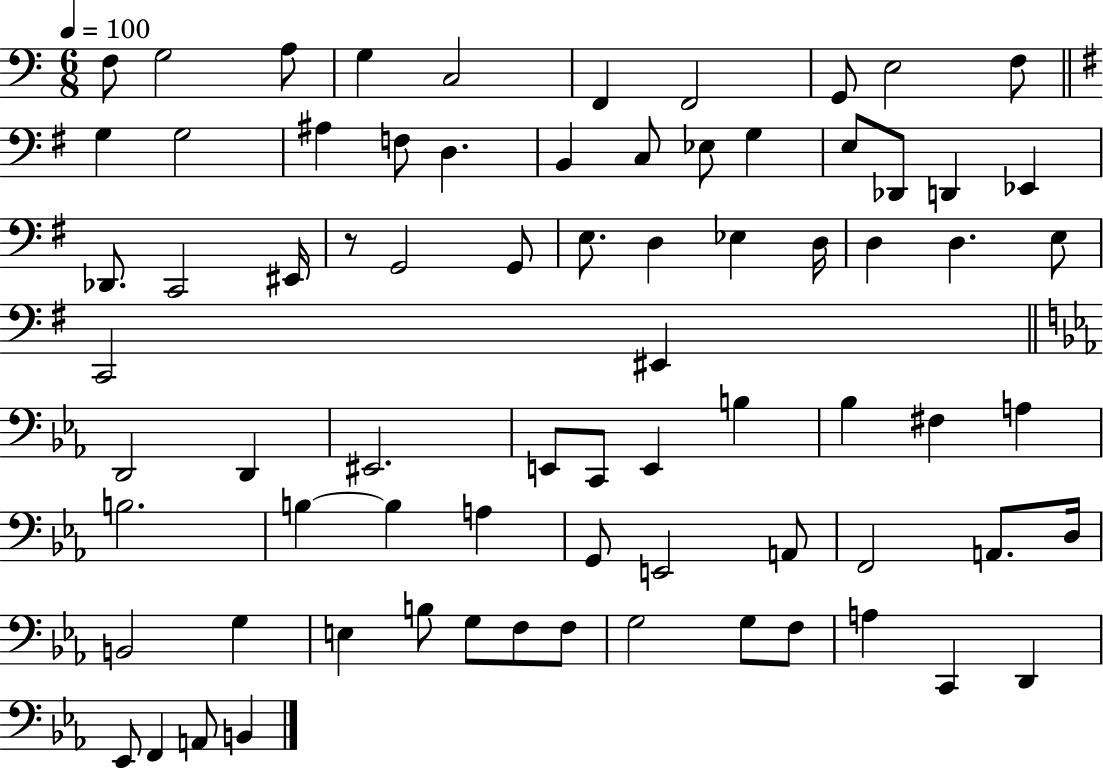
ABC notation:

X:1
T:
M:6/8
L:1/8
Q:1/4=100
K:C clef=bass
F, G,4 A, | G,2 C,4 | F,,2 F,,4 | G,, E,4 F, ||
K:Em clef=bass
G,2 G,4 | ^A,2 =F, D,3 | B,,2 C, _E, G,2 | E, _D,, =D,,2 _E,,2 |
_D,,3/2 C,,4 ^E,,/2 | z G,,4 G,, | E,3/2 D,2 _E,2 D,/2 | D,2 D,3 E, |
C,,4 ^E,,2 ||
K:Cm clef=bass
D,,4 D,,2 | ^E,,6 | =E,, C,, =E,,2 =B,2 | B,2 ^F,2 =A,2 |
=B,6 | =B,2- =B,2 =A,2 | G,, =E,,4 =A,, | F,,4 =A,,3/2 D,/2 |
=B,,4 G,2 | =E,2 =B, G, F, F, | G,4 G, F, | =A,2 C,,2 D,,2 |
E,, F,,2 =A,, =B,,2 |]